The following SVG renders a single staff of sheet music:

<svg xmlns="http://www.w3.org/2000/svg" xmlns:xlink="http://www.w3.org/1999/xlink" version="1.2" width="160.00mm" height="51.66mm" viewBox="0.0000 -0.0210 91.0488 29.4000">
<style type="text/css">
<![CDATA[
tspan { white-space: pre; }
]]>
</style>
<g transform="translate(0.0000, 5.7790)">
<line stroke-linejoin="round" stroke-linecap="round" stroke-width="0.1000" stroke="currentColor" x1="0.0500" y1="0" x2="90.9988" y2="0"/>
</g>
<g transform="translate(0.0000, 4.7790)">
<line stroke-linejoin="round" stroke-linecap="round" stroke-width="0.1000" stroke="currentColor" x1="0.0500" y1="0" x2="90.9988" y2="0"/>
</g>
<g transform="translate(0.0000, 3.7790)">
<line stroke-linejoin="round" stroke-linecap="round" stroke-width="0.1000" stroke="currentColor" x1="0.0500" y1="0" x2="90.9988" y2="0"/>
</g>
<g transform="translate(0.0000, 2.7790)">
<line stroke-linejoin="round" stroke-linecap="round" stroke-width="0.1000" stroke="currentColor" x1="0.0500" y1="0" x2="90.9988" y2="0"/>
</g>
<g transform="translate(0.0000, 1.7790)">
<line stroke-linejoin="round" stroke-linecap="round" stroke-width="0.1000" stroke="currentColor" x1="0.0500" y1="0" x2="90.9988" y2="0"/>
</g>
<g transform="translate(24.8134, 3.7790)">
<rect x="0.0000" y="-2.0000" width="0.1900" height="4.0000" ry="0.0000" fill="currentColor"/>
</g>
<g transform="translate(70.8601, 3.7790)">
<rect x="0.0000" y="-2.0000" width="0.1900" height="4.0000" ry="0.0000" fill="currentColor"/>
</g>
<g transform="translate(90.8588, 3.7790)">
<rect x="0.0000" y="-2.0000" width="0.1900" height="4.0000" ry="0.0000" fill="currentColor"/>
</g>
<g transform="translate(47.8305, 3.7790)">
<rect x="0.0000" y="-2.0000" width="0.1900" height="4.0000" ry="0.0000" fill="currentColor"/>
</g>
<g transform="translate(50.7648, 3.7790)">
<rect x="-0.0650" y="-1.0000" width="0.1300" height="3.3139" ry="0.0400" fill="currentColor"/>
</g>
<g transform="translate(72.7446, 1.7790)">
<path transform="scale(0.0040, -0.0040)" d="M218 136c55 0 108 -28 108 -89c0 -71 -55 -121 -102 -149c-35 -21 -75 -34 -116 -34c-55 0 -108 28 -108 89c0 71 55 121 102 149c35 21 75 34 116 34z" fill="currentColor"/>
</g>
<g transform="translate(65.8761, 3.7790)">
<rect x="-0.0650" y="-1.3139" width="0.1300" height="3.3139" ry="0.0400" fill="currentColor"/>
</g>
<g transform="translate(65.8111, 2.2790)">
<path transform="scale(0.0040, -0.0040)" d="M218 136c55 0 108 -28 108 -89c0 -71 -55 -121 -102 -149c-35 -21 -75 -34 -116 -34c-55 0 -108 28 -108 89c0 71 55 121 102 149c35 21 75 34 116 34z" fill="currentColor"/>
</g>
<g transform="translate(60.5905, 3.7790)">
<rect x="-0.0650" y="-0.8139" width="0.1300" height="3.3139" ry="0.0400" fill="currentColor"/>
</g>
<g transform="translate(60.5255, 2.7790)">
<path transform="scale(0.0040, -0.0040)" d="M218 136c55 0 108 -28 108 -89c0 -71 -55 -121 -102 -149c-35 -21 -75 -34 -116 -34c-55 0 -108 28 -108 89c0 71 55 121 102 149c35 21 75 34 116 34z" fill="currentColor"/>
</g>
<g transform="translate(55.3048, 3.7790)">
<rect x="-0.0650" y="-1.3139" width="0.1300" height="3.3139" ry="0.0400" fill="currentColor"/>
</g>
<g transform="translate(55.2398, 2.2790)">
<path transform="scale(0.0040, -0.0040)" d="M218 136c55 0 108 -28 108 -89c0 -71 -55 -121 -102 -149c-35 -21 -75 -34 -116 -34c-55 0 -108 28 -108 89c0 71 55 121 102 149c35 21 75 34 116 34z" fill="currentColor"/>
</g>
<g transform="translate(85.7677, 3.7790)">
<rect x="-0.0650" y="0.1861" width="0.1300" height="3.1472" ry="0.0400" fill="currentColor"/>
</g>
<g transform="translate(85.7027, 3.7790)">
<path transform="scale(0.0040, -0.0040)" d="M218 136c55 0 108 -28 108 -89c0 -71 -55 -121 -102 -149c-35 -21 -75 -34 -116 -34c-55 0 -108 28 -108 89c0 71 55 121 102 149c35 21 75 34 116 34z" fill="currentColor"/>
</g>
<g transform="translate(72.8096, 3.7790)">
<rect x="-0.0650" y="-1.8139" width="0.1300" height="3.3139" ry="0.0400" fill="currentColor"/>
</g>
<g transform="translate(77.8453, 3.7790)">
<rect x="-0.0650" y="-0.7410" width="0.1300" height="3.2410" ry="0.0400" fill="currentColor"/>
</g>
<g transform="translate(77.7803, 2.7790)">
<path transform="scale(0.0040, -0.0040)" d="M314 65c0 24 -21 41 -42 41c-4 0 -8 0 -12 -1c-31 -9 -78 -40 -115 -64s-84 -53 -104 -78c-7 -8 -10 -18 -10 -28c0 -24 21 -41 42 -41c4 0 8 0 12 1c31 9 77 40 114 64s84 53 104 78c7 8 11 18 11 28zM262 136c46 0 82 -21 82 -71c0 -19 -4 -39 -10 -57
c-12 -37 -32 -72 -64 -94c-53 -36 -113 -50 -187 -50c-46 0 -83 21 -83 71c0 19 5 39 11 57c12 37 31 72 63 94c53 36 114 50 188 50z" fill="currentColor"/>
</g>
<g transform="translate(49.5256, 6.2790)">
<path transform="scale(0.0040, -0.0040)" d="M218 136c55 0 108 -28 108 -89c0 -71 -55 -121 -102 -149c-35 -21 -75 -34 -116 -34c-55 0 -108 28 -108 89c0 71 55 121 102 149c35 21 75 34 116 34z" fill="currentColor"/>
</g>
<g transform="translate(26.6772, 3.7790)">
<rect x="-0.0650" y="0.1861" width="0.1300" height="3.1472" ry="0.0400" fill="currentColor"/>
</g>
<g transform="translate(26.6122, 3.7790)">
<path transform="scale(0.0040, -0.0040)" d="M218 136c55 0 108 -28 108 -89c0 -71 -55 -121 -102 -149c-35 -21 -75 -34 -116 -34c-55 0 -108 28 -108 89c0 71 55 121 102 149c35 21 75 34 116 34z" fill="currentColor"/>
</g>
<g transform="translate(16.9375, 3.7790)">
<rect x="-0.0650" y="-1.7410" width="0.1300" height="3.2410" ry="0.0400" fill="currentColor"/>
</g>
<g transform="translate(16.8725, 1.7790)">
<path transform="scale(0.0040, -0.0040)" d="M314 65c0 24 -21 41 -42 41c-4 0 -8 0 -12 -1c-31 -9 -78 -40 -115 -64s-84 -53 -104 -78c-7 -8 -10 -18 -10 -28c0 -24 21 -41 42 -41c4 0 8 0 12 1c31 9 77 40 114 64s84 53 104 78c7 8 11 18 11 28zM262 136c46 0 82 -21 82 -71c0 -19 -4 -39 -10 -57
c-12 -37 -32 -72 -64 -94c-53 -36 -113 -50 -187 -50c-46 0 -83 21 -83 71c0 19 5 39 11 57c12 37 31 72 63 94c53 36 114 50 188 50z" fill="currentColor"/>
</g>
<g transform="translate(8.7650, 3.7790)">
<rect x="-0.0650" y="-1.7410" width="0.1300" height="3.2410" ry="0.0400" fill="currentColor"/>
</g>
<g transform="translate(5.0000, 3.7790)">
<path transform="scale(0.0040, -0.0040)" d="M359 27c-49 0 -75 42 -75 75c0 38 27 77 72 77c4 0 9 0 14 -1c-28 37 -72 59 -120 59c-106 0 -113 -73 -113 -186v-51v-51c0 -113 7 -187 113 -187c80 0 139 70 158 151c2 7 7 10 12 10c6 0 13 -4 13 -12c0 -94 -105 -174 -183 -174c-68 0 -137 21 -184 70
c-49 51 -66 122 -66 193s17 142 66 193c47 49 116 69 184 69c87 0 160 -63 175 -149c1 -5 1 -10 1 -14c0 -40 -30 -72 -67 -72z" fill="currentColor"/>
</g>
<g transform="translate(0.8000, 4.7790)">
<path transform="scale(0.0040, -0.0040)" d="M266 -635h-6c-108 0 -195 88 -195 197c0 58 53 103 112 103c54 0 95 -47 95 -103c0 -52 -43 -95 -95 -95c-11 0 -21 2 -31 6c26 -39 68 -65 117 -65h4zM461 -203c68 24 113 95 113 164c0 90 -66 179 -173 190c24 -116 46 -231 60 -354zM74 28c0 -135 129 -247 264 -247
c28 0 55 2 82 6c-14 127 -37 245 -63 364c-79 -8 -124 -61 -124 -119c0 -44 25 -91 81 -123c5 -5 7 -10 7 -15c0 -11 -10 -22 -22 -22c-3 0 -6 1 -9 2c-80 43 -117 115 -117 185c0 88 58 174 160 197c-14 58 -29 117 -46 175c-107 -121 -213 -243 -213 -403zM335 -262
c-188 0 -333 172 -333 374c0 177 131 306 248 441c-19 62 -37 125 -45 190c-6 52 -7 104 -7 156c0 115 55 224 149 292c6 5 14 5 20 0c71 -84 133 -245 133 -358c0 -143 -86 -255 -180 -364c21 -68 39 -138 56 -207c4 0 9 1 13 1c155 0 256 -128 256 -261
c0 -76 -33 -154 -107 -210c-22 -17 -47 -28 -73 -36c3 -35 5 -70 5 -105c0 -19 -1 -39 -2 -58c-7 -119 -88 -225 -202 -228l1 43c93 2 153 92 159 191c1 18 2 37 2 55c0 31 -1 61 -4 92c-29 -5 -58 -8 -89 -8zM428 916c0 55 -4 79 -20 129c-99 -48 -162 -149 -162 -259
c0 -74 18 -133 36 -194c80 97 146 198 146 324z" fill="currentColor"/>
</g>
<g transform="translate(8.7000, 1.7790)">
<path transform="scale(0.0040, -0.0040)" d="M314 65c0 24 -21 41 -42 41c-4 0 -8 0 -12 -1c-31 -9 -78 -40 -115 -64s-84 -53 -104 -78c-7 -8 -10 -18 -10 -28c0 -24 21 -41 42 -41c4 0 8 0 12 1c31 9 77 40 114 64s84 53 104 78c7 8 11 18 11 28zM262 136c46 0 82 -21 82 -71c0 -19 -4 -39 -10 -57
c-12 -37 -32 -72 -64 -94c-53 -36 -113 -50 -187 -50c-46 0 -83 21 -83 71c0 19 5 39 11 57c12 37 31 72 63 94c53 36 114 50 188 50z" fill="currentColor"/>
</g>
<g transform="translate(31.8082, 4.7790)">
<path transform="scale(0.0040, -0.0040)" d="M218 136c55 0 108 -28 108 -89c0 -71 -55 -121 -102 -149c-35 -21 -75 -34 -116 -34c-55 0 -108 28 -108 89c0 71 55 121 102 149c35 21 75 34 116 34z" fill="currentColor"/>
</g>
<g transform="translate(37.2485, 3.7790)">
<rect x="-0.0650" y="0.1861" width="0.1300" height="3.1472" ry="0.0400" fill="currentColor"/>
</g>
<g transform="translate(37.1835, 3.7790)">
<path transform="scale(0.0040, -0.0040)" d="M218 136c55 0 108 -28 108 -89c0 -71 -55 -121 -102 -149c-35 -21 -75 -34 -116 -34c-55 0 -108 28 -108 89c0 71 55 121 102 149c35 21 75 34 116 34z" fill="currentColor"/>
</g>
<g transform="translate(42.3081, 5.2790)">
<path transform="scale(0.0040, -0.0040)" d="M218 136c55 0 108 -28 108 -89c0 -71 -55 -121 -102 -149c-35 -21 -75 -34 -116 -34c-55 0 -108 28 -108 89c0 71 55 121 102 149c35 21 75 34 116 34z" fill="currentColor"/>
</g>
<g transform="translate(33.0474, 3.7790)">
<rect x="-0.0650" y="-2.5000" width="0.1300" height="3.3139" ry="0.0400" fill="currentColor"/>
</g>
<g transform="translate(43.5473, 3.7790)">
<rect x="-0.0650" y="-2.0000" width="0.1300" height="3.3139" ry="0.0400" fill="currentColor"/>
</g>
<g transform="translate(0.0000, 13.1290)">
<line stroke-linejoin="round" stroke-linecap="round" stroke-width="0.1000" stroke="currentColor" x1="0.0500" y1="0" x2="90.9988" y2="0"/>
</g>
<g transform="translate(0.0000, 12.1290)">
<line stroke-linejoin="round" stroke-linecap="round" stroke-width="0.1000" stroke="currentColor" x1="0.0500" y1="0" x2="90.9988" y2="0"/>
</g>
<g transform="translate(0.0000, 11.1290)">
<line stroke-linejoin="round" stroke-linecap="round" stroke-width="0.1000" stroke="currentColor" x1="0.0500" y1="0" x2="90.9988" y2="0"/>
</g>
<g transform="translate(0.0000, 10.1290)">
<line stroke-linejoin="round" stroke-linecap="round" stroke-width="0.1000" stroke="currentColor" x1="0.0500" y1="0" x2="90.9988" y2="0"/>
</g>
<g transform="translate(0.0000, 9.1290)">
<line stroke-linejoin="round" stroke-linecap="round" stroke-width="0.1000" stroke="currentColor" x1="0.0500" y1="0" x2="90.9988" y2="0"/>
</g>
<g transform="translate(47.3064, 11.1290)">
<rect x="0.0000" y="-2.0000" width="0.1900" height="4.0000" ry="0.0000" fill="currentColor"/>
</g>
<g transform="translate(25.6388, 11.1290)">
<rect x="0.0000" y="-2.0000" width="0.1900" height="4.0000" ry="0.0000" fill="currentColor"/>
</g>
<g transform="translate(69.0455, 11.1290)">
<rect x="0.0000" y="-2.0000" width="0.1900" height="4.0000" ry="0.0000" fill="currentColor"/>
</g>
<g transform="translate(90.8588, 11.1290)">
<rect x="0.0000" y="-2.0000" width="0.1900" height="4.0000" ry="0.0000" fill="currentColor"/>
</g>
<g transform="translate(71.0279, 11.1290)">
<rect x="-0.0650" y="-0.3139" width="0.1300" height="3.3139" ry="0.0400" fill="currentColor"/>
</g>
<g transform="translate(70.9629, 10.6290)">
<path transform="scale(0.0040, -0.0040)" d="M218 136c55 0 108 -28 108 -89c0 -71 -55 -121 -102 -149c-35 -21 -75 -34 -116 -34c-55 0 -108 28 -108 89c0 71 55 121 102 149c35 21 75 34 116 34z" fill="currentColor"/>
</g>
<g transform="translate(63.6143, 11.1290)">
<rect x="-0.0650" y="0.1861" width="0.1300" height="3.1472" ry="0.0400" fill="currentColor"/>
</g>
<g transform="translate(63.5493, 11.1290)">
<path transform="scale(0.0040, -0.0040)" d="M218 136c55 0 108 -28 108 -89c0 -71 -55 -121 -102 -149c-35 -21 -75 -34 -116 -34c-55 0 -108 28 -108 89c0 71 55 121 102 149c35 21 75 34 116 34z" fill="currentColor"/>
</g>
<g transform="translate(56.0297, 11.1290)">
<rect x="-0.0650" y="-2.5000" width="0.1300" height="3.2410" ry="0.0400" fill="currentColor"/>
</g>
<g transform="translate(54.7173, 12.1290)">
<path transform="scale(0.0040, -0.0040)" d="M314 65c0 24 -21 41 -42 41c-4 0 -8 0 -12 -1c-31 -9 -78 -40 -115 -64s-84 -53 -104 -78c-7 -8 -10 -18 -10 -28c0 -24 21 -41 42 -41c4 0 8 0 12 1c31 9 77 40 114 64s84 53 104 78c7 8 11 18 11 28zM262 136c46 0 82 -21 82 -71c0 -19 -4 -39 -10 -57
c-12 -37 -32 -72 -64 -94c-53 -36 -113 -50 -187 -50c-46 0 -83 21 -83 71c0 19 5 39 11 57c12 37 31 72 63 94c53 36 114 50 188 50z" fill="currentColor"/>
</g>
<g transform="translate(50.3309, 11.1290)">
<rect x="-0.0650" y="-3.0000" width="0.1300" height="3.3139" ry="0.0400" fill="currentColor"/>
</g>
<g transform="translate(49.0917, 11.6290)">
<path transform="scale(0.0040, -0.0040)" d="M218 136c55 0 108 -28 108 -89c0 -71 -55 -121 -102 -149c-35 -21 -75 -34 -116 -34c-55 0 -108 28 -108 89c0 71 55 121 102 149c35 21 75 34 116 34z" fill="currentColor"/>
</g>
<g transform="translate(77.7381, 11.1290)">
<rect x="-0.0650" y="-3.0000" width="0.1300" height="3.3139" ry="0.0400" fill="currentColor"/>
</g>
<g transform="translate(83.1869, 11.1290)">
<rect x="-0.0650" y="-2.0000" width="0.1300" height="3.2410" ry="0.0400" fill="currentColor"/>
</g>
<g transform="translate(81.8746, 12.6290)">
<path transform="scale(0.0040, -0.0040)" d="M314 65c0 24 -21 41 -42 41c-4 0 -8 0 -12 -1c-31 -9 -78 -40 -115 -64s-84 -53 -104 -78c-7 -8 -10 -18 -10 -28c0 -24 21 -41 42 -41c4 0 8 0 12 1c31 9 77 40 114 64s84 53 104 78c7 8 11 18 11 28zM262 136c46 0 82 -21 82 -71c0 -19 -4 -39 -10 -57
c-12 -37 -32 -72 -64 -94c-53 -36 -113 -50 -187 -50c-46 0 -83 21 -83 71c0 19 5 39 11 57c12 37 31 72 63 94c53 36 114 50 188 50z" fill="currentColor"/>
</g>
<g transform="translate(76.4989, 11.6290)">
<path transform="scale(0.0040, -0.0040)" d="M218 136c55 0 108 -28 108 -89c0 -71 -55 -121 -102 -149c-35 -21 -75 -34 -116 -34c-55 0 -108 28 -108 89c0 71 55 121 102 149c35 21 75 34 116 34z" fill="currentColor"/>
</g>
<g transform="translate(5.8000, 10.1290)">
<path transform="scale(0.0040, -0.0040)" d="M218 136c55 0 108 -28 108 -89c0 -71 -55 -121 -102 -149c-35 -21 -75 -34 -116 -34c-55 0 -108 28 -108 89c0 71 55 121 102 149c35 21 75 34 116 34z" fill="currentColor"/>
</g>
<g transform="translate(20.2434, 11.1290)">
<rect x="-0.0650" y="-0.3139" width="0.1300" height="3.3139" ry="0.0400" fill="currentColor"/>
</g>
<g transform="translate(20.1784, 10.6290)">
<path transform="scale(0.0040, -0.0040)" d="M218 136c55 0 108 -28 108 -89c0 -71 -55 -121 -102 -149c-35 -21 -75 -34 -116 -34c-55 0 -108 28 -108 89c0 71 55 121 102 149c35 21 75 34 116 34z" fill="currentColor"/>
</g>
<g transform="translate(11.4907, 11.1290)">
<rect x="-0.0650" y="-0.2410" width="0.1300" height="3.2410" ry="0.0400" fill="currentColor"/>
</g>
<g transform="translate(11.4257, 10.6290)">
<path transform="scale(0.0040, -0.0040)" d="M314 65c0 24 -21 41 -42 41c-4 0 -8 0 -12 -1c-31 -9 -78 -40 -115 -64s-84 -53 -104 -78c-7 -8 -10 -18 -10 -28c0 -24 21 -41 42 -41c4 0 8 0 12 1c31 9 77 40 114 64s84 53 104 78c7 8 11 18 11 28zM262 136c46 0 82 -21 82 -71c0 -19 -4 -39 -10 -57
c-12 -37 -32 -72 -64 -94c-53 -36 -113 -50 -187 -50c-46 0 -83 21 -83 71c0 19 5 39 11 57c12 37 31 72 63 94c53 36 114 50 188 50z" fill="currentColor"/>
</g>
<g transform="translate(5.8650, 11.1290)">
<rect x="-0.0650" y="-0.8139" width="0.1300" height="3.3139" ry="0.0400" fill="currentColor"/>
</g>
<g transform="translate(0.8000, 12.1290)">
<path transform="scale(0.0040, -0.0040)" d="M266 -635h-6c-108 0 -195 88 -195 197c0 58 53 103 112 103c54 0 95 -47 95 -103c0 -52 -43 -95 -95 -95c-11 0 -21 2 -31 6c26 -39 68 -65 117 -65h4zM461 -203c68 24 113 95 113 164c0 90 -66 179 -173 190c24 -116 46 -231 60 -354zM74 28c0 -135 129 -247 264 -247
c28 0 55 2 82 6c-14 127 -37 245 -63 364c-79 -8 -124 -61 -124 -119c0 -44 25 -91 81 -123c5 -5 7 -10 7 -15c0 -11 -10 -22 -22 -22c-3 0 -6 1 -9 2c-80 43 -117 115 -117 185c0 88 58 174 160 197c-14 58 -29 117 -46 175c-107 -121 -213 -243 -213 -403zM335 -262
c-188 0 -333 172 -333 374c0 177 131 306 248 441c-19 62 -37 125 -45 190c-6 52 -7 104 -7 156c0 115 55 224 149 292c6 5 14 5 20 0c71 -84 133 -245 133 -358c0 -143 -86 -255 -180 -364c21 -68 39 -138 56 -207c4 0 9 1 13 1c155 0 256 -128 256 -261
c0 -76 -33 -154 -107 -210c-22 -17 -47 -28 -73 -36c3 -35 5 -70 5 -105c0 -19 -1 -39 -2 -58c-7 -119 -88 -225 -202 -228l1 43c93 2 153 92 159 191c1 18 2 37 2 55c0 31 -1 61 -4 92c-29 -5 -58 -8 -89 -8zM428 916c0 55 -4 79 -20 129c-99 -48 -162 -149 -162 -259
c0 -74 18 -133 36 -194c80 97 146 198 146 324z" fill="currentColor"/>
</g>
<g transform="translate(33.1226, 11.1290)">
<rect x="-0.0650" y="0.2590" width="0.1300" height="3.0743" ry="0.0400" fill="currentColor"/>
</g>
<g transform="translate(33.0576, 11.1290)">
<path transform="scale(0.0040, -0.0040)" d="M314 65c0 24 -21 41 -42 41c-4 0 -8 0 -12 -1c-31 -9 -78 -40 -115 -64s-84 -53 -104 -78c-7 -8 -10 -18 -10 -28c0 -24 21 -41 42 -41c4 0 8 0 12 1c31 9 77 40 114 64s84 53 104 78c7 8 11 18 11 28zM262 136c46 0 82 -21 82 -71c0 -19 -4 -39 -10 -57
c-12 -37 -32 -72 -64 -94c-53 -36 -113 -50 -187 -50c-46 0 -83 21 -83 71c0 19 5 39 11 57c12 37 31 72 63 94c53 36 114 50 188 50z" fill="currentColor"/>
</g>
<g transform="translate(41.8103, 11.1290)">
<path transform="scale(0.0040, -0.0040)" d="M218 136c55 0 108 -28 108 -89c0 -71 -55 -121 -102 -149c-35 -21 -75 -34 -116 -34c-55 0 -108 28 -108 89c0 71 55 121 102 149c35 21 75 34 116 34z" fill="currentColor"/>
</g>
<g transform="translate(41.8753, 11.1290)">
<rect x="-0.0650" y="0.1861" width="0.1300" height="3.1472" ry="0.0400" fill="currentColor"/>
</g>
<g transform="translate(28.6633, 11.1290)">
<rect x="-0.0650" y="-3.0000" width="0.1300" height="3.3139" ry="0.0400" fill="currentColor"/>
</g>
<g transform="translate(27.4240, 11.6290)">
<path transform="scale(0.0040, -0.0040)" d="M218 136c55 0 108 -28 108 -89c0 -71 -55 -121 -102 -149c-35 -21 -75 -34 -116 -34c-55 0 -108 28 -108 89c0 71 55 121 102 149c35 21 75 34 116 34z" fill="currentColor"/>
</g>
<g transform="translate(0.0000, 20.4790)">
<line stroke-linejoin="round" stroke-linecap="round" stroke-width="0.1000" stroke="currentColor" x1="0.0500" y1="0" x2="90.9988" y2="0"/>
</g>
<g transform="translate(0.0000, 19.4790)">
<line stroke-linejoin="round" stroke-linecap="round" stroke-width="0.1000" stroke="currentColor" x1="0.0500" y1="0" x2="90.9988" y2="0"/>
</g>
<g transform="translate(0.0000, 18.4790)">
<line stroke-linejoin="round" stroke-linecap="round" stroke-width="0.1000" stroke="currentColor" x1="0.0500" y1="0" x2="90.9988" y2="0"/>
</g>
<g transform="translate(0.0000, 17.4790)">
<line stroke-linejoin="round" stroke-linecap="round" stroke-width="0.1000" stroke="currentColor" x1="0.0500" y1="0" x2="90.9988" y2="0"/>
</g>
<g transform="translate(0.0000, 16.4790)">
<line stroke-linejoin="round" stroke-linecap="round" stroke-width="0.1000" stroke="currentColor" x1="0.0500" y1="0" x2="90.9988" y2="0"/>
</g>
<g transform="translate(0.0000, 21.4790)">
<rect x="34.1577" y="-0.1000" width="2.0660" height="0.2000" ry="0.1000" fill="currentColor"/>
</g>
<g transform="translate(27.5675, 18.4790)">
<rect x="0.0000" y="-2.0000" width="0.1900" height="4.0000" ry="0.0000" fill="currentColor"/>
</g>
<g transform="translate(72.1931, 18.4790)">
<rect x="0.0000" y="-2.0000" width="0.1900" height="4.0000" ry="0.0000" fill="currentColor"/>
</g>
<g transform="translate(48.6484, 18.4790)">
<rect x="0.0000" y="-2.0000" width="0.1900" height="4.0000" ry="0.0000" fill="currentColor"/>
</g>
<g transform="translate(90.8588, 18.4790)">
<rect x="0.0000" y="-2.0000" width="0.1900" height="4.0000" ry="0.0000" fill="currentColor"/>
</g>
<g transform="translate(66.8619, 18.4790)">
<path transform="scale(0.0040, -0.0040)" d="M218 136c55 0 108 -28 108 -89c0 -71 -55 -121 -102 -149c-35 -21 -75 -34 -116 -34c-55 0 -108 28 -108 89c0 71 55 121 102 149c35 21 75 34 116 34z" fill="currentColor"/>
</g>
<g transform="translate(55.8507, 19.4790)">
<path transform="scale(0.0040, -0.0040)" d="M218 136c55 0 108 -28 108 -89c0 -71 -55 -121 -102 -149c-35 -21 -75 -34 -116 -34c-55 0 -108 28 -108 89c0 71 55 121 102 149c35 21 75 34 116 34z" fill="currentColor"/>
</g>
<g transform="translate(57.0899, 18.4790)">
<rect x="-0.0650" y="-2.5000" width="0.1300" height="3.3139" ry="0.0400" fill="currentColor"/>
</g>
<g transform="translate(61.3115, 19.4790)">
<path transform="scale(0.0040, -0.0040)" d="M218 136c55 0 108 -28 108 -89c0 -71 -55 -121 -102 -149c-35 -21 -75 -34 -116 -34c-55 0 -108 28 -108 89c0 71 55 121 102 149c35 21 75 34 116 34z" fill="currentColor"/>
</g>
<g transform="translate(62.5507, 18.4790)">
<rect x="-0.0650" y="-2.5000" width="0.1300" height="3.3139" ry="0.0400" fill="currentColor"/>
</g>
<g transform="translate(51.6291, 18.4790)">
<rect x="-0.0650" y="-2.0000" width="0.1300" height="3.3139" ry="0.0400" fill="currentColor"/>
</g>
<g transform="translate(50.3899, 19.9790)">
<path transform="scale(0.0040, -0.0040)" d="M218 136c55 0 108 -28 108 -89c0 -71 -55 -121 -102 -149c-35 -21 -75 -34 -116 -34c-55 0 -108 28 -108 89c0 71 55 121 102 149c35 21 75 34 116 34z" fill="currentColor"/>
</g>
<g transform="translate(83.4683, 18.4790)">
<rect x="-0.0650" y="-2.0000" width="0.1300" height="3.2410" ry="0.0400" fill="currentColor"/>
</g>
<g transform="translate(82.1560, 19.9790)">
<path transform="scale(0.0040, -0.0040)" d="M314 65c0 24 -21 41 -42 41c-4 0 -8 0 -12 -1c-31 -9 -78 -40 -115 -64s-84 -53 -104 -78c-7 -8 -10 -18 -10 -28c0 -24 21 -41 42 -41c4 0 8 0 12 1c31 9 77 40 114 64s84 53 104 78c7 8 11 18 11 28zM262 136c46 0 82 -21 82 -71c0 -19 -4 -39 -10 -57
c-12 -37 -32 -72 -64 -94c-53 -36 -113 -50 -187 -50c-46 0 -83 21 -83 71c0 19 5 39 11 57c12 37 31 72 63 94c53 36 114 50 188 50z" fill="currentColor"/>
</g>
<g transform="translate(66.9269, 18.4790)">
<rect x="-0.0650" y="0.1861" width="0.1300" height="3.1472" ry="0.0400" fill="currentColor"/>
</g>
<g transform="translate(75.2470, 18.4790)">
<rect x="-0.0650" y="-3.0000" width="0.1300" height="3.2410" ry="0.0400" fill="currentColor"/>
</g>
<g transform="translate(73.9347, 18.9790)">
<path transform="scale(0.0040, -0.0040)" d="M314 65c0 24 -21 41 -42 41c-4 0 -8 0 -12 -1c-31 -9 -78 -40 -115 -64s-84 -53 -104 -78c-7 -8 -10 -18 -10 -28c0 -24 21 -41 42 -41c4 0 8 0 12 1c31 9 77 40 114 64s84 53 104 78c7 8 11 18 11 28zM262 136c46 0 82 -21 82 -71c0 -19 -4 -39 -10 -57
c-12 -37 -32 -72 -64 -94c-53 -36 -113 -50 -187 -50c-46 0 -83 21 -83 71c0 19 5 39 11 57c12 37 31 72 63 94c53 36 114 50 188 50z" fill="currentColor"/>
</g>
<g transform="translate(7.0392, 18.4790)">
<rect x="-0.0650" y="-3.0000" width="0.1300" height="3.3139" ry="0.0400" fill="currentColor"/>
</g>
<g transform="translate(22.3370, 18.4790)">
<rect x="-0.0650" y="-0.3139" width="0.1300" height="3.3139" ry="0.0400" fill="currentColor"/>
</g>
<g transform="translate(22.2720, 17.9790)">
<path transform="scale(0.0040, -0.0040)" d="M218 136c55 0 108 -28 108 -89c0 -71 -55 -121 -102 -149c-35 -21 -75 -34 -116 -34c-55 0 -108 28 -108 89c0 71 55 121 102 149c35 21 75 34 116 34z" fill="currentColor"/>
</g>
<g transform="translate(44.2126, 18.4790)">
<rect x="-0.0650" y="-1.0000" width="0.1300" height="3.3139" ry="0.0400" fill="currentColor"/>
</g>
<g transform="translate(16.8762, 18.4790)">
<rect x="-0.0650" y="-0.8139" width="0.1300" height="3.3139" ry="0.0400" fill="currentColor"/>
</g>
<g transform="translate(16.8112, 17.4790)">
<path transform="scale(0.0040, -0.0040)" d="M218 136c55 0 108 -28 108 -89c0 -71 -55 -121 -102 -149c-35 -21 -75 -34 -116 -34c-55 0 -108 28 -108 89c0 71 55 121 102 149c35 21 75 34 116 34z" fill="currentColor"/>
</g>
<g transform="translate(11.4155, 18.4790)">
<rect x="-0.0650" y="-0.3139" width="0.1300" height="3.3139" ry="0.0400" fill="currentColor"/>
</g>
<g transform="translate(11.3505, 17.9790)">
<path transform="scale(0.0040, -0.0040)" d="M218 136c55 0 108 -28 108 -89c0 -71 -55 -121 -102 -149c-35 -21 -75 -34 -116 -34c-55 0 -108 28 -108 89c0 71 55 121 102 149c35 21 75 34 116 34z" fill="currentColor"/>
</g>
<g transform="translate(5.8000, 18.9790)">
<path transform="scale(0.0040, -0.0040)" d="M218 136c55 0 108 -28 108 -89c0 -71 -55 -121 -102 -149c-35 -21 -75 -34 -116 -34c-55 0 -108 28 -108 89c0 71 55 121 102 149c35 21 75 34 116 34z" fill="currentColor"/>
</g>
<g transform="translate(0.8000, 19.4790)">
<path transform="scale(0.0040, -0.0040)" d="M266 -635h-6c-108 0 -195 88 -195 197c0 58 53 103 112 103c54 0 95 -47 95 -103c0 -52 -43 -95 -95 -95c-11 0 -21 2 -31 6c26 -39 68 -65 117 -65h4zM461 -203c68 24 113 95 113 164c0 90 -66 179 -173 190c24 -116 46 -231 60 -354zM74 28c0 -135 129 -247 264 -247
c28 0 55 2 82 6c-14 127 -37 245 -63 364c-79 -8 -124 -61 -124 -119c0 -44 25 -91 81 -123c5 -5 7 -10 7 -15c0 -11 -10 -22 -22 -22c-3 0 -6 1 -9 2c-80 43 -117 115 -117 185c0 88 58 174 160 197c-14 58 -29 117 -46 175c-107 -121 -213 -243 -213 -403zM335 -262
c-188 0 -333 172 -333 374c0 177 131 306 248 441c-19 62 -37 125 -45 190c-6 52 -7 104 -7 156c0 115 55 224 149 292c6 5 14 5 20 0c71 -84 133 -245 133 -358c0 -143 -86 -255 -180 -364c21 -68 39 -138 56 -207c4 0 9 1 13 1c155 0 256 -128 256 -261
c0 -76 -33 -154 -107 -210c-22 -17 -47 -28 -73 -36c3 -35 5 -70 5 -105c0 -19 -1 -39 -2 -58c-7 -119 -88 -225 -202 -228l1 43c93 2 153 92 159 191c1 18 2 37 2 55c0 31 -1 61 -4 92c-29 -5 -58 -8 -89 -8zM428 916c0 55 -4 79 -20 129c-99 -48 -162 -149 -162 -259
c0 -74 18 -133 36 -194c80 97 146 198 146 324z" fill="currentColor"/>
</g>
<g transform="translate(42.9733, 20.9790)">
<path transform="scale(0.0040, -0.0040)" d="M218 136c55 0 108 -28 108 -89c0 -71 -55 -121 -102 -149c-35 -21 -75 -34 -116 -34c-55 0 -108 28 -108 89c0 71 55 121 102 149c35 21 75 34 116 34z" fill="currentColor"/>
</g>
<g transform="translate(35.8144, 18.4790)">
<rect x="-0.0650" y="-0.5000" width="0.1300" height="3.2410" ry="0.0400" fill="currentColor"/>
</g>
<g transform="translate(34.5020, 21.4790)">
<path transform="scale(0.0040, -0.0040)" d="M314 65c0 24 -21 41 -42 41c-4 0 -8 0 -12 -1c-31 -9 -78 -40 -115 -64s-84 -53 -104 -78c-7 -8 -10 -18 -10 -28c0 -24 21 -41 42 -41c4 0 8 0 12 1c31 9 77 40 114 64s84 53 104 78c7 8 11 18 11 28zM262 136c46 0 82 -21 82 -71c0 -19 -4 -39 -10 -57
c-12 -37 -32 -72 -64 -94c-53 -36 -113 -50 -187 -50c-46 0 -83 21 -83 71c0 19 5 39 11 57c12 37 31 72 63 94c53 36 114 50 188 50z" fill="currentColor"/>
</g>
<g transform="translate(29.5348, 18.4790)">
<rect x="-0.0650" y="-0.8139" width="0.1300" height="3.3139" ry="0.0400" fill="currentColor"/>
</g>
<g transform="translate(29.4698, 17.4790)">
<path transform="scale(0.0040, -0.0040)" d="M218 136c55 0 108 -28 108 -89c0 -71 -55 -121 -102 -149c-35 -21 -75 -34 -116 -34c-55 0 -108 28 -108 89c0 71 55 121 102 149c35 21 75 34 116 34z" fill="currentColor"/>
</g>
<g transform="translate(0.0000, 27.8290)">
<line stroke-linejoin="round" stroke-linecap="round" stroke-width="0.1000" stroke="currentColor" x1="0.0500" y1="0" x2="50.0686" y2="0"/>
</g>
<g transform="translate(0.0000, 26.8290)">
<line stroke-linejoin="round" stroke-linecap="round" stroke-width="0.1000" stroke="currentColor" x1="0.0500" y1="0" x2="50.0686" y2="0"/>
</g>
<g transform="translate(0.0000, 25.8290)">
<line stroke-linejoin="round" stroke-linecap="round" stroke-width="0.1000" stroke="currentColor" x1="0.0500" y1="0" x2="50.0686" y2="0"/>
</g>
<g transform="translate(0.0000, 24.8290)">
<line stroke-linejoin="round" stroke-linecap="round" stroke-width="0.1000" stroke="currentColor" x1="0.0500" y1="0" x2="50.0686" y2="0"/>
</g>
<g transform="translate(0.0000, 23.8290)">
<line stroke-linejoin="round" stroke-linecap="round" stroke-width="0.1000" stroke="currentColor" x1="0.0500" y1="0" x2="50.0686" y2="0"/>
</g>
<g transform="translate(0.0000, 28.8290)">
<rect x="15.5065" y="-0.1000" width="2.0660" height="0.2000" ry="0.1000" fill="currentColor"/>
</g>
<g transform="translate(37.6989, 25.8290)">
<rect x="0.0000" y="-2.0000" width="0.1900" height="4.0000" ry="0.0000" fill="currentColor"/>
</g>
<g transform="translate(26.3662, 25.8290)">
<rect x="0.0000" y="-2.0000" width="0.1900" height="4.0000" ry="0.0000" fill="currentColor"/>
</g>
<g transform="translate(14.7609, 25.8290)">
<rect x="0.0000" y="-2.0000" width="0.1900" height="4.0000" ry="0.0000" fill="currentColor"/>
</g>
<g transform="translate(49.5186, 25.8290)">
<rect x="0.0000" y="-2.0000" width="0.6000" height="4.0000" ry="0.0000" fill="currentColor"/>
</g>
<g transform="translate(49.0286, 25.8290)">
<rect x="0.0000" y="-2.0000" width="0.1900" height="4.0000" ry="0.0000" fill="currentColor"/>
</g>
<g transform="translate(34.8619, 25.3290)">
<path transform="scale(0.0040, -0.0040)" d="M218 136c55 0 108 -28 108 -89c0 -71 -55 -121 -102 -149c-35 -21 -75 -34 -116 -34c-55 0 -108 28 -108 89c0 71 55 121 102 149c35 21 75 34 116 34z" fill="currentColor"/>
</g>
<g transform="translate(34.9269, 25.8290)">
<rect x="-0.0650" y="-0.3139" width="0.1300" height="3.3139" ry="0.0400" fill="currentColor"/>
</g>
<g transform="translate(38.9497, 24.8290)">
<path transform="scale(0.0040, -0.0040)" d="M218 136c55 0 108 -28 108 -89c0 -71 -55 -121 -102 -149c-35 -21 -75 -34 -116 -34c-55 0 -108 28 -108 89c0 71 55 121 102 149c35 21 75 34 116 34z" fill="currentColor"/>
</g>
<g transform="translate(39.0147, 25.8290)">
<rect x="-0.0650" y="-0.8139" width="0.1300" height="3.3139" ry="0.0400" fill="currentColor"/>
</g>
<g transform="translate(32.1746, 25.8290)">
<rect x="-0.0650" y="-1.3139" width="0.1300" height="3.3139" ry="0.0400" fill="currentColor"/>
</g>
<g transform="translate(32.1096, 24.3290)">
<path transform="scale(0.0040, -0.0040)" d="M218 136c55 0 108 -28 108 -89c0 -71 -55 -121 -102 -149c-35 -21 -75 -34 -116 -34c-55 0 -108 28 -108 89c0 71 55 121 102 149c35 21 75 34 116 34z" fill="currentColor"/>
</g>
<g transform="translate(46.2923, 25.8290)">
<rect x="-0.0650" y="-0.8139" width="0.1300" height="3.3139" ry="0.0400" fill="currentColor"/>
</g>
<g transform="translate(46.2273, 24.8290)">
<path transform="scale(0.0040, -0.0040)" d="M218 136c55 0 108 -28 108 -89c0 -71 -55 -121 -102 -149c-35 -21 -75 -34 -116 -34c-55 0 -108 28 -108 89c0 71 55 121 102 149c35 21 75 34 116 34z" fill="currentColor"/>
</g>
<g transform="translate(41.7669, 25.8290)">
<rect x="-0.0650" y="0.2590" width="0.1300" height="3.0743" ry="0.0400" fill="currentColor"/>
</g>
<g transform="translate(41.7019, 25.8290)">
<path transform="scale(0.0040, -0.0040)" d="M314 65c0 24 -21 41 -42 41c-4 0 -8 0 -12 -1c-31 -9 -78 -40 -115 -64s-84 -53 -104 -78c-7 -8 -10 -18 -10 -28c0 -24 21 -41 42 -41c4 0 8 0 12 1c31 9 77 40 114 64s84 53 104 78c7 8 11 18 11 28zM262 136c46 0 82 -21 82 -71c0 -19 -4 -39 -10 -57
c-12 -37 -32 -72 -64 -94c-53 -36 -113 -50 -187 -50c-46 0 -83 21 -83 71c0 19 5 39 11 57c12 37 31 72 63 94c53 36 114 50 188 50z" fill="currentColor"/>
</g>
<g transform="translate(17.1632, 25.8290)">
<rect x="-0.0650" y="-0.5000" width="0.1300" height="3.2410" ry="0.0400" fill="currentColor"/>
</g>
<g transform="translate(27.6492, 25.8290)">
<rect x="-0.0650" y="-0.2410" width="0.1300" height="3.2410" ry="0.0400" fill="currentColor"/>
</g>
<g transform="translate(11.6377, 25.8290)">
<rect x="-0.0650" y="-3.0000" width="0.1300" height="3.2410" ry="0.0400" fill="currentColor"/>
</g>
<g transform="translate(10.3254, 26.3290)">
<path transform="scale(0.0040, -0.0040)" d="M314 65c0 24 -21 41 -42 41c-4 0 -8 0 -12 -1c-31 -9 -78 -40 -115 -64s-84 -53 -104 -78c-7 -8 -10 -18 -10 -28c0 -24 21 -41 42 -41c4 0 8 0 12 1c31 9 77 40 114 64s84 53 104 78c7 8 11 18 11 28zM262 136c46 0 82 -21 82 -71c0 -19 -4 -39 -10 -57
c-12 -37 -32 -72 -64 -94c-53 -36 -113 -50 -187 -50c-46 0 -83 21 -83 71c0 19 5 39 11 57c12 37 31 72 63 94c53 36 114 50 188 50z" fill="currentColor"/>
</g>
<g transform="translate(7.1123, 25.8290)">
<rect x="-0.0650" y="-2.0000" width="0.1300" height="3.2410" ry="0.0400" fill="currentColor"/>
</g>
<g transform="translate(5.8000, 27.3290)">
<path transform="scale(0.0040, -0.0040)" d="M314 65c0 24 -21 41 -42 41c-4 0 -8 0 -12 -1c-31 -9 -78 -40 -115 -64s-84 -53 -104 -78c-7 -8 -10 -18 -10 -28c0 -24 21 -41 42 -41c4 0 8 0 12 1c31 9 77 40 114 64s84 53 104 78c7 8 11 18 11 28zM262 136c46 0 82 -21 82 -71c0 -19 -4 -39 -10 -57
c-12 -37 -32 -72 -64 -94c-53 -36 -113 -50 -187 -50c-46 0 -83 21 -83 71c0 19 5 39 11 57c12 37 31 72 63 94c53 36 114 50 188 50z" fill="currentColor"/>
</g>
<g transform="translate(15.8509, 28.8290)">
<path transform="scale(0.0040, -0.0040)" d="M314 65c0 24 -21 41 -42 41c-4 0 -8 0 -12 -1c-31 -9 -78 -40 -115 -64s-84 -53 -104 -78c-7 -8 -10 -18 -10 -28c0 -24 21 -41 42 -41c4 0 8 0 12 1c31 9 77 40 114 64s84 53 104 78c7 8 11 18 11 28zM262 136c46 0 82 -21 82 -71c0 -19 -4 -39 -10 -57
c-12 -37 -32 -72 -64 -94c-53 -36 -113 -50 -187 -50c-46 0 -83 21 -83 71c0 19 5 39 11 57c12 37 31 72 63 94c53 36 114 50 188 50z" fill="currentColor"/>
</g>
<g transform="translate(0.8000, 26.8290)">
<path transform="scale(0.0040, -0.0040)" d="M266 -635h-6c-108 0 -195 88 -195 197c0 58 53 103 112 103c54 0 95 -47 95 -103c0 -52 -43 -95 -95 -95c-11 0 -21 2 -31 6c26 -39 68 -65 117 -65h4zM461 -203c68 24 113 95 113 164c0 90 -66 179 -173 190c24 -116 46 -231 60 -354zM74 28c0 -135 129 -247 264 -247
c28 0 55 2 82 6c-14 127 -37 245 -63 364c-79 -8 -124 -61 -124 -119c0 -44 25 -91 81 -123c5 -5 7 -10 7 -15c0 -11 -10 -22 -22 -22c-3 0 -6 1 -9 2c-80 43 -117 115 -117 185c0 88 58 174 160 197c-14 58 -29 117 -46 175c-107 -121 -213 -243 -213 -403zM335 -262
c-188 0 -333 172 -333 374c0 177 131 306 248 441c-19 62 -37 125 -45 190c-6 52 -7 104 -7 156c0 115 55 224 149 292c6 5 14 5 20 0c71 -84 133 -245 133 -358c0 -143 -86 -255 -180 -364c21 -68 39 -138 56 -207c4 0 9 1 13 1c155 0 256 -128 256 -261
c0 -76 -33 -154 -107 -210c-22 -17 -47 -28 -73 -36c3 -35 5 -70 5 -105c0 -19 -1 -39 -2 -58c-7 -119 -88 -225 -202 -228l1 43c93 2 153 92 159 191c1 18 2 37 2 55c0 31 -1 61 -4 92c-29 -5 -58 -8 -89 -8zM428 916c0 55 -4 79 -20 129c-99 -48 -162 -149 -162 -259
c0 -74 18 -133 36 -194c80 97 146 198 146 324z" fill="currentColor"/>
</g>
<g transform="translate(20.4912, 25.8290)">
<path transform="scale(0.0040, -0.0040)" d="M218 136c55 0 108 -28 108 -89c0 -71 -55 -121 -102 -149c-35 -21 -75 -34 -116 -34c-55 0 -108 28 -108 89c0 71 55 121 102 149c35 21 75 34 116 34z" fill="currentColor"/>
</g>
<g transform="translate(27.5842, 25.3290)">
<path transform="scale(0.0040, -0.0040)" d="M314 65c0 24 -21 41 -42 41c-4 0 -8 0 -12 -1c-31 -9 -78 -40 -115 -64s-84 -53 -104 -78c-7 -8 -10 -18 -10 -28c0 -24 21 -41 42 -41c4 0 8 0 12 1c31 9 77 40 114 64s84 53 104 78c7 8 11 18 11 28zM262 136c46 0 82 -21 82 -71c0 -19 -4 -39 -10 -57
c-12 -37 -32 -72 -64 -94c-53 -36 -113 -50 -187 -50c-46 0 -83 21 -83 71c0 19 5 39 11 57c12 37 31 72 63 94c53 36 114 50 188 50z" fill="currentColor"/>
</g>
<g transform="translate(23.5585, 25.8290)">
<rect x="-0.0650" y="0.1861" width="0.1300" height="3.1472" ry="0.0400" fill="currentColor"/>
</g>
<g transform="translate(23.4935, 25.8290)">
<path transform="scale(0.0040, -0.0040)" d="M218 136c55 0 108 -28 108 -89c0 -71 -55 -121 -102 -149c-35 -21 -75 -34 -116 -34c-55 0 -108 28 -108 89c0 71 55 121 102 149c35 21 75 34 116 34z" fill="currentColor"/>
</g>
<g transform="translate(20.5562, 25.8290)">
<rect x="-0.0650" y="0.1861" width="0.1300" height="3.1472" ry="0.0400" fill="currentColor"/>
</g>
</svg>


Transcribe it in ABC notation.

X:1
T:
M:C
L:1/8
K:C
f4 f4 | B2 G2 B2 F2 | D2 e2 d2 e2 | f2 d4 B2 |
d2 c4 c2 | A2 B4 B2 | A2 G4 B2 | c2 A2 F4 |
A2 c2 d2 c2 | d2 C4 D2 | F2 G2 G2 B2 | A4 F4 |
F4 A4 | C4 B2 B2 | c4 e2 c2 | d2 B4 d2 |]